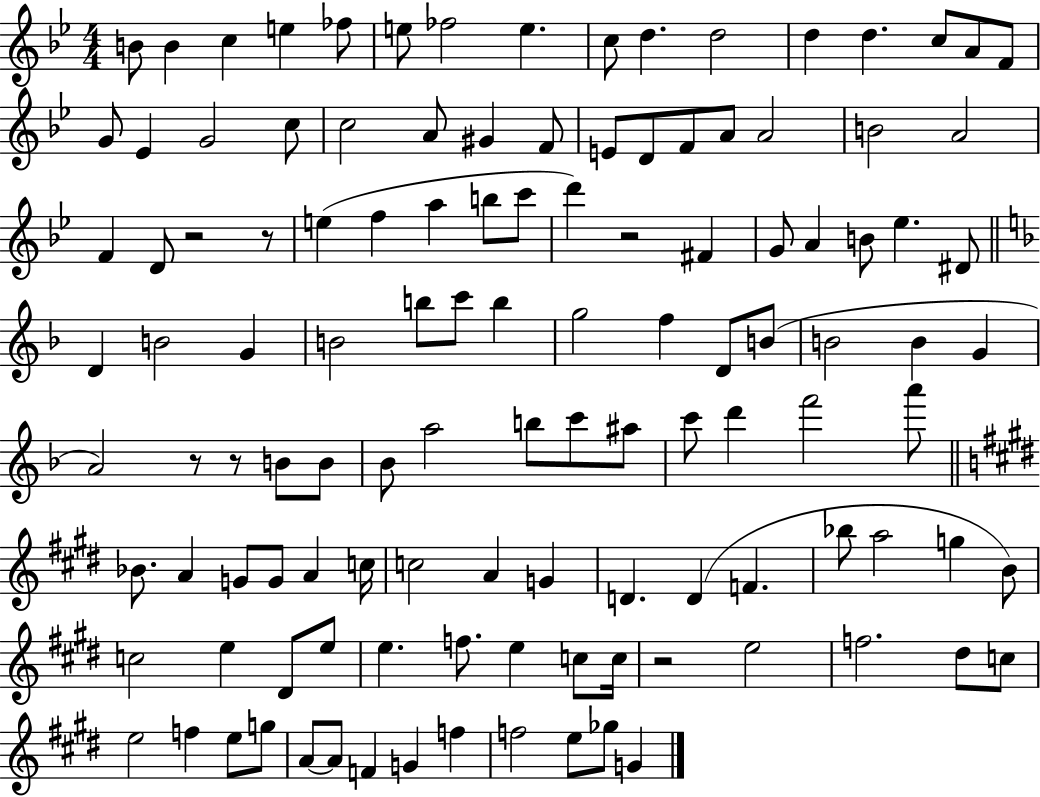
X:1
T:
M:4/4
L:1/8
K:Bb
=B =B2 c2 =e2 _f | =e _f4 =e3 | c d3 d4 | d2 d3 c A F |
G E2 G4 c | c4 A ^G2 F | =E D F A A4 | =B4 A4 |
F2 D z4 z | (=e2 f2 a2 =b c' | d'2) z4 ^F2 | G A2 =B e3 ^D ||
K:F
D2 =B4 G2 | =B4 =b c' =b2 | g4 f2 D (=B | =B4 =B2 G2 |
A4) z z =B =B | B a4 =b c' ^a | c' d'2 f'4 a' ||
K:E
_B3/2 A2 =G =G A2 =c/2 | =c4 A2 =G2 | =D3 (=D2 =F3 | _b a4 =g2 =B) |
=c4 e2 D e | e3 =f3/2 e2 =c =c/2 | z4 e4 | =f6 d =c |
e4 =f2 e =g | A- A =F2 =G2 =f2 | =f4 e _g =G2 |]